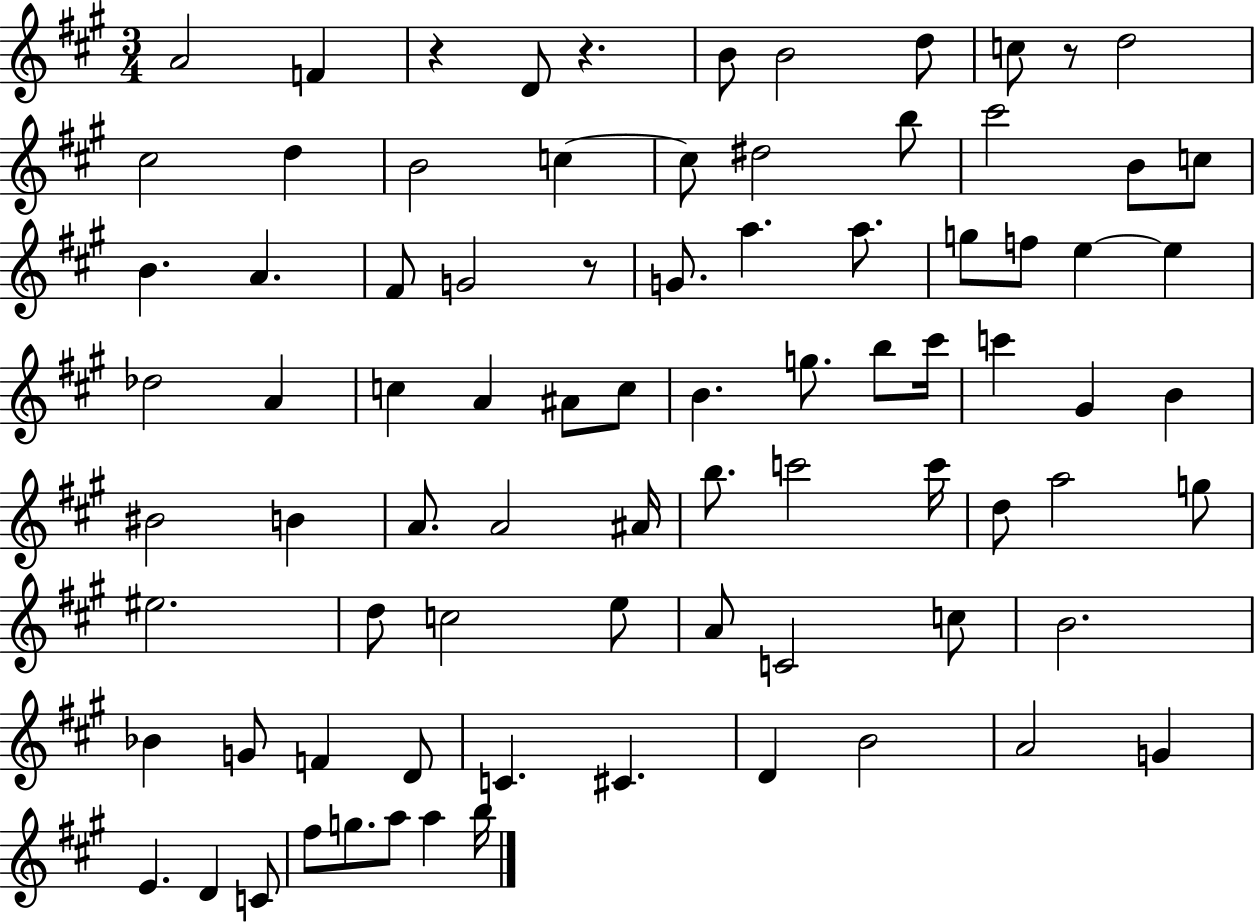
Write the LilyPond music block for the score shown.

{
  \clef treble
  \numericTimeSignature
  \time 3/4
  \key a \major
  a'2 f'4 | r4 d'8 r4. | b'8 b'2 d''8 | c''8 r8 d''2 | \break cis''2 d''4 | b'2 c''4~ | c''8 dis''2 b''8 | cis'''2 b'8 c''8 | \break b'4. a'4. | fis'8 g'2 r8 | g'8. a''4. a''8. | g''8 f''8 e''4~ e''4 | \break des''2 a'4 | c''4 a'4 ais'8 c''8 | b'4. g''8. b''8 cis'''16 | c'''4 gis'4 b'4 | \break bis'2 b'4 | a'8. a'2 ais'16 | b''8. c'''2 c'''16 | d''8 a''2 g''8 | \break eis''2. | d''8 c''2 e''8 | a'8 c'2 c''8 | b'2. | \break bes'4 g'8 f'4 d'8 | c'4. cis'4. | d'4 b'2 | a'2 g'4 | \break e'4. d'4 c'8 | fis''8 g''8. a''8 a''4 b''16 | \bar "|."
}